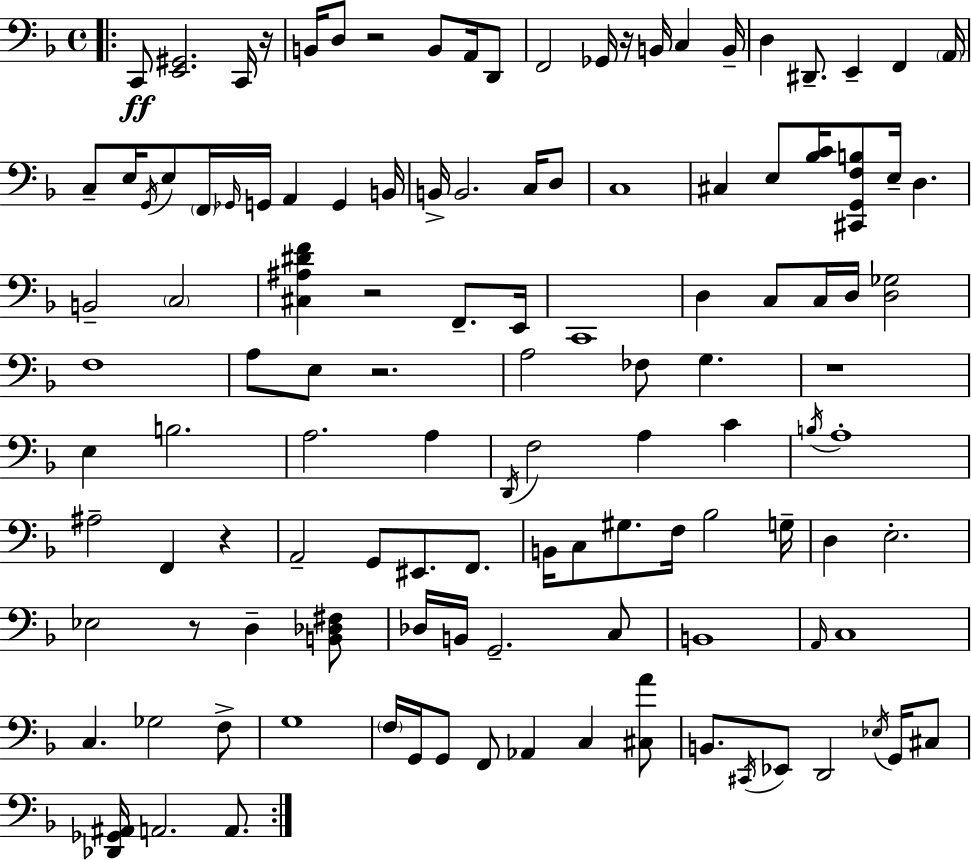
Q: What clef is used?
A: bass